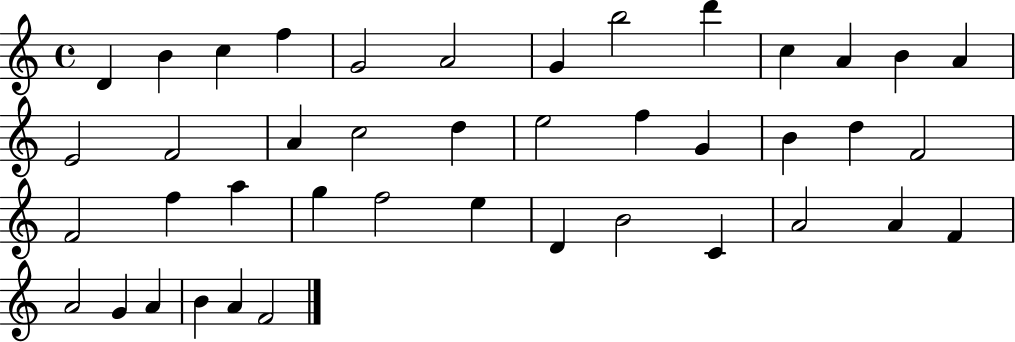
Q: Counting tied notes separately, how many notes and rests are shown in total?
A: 42